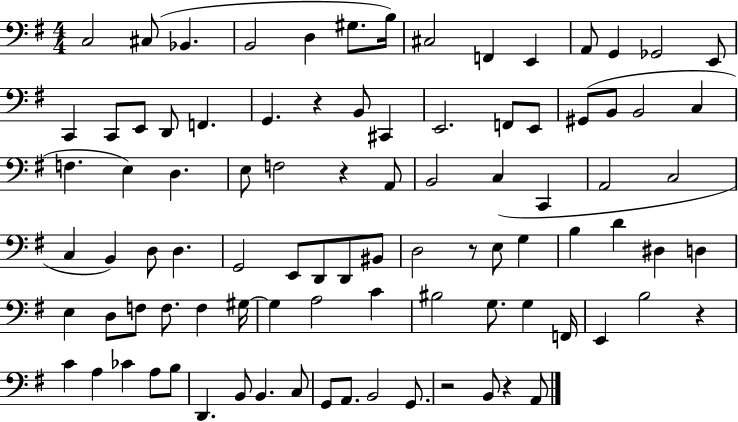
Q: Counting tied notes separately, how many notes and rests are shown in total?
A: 92